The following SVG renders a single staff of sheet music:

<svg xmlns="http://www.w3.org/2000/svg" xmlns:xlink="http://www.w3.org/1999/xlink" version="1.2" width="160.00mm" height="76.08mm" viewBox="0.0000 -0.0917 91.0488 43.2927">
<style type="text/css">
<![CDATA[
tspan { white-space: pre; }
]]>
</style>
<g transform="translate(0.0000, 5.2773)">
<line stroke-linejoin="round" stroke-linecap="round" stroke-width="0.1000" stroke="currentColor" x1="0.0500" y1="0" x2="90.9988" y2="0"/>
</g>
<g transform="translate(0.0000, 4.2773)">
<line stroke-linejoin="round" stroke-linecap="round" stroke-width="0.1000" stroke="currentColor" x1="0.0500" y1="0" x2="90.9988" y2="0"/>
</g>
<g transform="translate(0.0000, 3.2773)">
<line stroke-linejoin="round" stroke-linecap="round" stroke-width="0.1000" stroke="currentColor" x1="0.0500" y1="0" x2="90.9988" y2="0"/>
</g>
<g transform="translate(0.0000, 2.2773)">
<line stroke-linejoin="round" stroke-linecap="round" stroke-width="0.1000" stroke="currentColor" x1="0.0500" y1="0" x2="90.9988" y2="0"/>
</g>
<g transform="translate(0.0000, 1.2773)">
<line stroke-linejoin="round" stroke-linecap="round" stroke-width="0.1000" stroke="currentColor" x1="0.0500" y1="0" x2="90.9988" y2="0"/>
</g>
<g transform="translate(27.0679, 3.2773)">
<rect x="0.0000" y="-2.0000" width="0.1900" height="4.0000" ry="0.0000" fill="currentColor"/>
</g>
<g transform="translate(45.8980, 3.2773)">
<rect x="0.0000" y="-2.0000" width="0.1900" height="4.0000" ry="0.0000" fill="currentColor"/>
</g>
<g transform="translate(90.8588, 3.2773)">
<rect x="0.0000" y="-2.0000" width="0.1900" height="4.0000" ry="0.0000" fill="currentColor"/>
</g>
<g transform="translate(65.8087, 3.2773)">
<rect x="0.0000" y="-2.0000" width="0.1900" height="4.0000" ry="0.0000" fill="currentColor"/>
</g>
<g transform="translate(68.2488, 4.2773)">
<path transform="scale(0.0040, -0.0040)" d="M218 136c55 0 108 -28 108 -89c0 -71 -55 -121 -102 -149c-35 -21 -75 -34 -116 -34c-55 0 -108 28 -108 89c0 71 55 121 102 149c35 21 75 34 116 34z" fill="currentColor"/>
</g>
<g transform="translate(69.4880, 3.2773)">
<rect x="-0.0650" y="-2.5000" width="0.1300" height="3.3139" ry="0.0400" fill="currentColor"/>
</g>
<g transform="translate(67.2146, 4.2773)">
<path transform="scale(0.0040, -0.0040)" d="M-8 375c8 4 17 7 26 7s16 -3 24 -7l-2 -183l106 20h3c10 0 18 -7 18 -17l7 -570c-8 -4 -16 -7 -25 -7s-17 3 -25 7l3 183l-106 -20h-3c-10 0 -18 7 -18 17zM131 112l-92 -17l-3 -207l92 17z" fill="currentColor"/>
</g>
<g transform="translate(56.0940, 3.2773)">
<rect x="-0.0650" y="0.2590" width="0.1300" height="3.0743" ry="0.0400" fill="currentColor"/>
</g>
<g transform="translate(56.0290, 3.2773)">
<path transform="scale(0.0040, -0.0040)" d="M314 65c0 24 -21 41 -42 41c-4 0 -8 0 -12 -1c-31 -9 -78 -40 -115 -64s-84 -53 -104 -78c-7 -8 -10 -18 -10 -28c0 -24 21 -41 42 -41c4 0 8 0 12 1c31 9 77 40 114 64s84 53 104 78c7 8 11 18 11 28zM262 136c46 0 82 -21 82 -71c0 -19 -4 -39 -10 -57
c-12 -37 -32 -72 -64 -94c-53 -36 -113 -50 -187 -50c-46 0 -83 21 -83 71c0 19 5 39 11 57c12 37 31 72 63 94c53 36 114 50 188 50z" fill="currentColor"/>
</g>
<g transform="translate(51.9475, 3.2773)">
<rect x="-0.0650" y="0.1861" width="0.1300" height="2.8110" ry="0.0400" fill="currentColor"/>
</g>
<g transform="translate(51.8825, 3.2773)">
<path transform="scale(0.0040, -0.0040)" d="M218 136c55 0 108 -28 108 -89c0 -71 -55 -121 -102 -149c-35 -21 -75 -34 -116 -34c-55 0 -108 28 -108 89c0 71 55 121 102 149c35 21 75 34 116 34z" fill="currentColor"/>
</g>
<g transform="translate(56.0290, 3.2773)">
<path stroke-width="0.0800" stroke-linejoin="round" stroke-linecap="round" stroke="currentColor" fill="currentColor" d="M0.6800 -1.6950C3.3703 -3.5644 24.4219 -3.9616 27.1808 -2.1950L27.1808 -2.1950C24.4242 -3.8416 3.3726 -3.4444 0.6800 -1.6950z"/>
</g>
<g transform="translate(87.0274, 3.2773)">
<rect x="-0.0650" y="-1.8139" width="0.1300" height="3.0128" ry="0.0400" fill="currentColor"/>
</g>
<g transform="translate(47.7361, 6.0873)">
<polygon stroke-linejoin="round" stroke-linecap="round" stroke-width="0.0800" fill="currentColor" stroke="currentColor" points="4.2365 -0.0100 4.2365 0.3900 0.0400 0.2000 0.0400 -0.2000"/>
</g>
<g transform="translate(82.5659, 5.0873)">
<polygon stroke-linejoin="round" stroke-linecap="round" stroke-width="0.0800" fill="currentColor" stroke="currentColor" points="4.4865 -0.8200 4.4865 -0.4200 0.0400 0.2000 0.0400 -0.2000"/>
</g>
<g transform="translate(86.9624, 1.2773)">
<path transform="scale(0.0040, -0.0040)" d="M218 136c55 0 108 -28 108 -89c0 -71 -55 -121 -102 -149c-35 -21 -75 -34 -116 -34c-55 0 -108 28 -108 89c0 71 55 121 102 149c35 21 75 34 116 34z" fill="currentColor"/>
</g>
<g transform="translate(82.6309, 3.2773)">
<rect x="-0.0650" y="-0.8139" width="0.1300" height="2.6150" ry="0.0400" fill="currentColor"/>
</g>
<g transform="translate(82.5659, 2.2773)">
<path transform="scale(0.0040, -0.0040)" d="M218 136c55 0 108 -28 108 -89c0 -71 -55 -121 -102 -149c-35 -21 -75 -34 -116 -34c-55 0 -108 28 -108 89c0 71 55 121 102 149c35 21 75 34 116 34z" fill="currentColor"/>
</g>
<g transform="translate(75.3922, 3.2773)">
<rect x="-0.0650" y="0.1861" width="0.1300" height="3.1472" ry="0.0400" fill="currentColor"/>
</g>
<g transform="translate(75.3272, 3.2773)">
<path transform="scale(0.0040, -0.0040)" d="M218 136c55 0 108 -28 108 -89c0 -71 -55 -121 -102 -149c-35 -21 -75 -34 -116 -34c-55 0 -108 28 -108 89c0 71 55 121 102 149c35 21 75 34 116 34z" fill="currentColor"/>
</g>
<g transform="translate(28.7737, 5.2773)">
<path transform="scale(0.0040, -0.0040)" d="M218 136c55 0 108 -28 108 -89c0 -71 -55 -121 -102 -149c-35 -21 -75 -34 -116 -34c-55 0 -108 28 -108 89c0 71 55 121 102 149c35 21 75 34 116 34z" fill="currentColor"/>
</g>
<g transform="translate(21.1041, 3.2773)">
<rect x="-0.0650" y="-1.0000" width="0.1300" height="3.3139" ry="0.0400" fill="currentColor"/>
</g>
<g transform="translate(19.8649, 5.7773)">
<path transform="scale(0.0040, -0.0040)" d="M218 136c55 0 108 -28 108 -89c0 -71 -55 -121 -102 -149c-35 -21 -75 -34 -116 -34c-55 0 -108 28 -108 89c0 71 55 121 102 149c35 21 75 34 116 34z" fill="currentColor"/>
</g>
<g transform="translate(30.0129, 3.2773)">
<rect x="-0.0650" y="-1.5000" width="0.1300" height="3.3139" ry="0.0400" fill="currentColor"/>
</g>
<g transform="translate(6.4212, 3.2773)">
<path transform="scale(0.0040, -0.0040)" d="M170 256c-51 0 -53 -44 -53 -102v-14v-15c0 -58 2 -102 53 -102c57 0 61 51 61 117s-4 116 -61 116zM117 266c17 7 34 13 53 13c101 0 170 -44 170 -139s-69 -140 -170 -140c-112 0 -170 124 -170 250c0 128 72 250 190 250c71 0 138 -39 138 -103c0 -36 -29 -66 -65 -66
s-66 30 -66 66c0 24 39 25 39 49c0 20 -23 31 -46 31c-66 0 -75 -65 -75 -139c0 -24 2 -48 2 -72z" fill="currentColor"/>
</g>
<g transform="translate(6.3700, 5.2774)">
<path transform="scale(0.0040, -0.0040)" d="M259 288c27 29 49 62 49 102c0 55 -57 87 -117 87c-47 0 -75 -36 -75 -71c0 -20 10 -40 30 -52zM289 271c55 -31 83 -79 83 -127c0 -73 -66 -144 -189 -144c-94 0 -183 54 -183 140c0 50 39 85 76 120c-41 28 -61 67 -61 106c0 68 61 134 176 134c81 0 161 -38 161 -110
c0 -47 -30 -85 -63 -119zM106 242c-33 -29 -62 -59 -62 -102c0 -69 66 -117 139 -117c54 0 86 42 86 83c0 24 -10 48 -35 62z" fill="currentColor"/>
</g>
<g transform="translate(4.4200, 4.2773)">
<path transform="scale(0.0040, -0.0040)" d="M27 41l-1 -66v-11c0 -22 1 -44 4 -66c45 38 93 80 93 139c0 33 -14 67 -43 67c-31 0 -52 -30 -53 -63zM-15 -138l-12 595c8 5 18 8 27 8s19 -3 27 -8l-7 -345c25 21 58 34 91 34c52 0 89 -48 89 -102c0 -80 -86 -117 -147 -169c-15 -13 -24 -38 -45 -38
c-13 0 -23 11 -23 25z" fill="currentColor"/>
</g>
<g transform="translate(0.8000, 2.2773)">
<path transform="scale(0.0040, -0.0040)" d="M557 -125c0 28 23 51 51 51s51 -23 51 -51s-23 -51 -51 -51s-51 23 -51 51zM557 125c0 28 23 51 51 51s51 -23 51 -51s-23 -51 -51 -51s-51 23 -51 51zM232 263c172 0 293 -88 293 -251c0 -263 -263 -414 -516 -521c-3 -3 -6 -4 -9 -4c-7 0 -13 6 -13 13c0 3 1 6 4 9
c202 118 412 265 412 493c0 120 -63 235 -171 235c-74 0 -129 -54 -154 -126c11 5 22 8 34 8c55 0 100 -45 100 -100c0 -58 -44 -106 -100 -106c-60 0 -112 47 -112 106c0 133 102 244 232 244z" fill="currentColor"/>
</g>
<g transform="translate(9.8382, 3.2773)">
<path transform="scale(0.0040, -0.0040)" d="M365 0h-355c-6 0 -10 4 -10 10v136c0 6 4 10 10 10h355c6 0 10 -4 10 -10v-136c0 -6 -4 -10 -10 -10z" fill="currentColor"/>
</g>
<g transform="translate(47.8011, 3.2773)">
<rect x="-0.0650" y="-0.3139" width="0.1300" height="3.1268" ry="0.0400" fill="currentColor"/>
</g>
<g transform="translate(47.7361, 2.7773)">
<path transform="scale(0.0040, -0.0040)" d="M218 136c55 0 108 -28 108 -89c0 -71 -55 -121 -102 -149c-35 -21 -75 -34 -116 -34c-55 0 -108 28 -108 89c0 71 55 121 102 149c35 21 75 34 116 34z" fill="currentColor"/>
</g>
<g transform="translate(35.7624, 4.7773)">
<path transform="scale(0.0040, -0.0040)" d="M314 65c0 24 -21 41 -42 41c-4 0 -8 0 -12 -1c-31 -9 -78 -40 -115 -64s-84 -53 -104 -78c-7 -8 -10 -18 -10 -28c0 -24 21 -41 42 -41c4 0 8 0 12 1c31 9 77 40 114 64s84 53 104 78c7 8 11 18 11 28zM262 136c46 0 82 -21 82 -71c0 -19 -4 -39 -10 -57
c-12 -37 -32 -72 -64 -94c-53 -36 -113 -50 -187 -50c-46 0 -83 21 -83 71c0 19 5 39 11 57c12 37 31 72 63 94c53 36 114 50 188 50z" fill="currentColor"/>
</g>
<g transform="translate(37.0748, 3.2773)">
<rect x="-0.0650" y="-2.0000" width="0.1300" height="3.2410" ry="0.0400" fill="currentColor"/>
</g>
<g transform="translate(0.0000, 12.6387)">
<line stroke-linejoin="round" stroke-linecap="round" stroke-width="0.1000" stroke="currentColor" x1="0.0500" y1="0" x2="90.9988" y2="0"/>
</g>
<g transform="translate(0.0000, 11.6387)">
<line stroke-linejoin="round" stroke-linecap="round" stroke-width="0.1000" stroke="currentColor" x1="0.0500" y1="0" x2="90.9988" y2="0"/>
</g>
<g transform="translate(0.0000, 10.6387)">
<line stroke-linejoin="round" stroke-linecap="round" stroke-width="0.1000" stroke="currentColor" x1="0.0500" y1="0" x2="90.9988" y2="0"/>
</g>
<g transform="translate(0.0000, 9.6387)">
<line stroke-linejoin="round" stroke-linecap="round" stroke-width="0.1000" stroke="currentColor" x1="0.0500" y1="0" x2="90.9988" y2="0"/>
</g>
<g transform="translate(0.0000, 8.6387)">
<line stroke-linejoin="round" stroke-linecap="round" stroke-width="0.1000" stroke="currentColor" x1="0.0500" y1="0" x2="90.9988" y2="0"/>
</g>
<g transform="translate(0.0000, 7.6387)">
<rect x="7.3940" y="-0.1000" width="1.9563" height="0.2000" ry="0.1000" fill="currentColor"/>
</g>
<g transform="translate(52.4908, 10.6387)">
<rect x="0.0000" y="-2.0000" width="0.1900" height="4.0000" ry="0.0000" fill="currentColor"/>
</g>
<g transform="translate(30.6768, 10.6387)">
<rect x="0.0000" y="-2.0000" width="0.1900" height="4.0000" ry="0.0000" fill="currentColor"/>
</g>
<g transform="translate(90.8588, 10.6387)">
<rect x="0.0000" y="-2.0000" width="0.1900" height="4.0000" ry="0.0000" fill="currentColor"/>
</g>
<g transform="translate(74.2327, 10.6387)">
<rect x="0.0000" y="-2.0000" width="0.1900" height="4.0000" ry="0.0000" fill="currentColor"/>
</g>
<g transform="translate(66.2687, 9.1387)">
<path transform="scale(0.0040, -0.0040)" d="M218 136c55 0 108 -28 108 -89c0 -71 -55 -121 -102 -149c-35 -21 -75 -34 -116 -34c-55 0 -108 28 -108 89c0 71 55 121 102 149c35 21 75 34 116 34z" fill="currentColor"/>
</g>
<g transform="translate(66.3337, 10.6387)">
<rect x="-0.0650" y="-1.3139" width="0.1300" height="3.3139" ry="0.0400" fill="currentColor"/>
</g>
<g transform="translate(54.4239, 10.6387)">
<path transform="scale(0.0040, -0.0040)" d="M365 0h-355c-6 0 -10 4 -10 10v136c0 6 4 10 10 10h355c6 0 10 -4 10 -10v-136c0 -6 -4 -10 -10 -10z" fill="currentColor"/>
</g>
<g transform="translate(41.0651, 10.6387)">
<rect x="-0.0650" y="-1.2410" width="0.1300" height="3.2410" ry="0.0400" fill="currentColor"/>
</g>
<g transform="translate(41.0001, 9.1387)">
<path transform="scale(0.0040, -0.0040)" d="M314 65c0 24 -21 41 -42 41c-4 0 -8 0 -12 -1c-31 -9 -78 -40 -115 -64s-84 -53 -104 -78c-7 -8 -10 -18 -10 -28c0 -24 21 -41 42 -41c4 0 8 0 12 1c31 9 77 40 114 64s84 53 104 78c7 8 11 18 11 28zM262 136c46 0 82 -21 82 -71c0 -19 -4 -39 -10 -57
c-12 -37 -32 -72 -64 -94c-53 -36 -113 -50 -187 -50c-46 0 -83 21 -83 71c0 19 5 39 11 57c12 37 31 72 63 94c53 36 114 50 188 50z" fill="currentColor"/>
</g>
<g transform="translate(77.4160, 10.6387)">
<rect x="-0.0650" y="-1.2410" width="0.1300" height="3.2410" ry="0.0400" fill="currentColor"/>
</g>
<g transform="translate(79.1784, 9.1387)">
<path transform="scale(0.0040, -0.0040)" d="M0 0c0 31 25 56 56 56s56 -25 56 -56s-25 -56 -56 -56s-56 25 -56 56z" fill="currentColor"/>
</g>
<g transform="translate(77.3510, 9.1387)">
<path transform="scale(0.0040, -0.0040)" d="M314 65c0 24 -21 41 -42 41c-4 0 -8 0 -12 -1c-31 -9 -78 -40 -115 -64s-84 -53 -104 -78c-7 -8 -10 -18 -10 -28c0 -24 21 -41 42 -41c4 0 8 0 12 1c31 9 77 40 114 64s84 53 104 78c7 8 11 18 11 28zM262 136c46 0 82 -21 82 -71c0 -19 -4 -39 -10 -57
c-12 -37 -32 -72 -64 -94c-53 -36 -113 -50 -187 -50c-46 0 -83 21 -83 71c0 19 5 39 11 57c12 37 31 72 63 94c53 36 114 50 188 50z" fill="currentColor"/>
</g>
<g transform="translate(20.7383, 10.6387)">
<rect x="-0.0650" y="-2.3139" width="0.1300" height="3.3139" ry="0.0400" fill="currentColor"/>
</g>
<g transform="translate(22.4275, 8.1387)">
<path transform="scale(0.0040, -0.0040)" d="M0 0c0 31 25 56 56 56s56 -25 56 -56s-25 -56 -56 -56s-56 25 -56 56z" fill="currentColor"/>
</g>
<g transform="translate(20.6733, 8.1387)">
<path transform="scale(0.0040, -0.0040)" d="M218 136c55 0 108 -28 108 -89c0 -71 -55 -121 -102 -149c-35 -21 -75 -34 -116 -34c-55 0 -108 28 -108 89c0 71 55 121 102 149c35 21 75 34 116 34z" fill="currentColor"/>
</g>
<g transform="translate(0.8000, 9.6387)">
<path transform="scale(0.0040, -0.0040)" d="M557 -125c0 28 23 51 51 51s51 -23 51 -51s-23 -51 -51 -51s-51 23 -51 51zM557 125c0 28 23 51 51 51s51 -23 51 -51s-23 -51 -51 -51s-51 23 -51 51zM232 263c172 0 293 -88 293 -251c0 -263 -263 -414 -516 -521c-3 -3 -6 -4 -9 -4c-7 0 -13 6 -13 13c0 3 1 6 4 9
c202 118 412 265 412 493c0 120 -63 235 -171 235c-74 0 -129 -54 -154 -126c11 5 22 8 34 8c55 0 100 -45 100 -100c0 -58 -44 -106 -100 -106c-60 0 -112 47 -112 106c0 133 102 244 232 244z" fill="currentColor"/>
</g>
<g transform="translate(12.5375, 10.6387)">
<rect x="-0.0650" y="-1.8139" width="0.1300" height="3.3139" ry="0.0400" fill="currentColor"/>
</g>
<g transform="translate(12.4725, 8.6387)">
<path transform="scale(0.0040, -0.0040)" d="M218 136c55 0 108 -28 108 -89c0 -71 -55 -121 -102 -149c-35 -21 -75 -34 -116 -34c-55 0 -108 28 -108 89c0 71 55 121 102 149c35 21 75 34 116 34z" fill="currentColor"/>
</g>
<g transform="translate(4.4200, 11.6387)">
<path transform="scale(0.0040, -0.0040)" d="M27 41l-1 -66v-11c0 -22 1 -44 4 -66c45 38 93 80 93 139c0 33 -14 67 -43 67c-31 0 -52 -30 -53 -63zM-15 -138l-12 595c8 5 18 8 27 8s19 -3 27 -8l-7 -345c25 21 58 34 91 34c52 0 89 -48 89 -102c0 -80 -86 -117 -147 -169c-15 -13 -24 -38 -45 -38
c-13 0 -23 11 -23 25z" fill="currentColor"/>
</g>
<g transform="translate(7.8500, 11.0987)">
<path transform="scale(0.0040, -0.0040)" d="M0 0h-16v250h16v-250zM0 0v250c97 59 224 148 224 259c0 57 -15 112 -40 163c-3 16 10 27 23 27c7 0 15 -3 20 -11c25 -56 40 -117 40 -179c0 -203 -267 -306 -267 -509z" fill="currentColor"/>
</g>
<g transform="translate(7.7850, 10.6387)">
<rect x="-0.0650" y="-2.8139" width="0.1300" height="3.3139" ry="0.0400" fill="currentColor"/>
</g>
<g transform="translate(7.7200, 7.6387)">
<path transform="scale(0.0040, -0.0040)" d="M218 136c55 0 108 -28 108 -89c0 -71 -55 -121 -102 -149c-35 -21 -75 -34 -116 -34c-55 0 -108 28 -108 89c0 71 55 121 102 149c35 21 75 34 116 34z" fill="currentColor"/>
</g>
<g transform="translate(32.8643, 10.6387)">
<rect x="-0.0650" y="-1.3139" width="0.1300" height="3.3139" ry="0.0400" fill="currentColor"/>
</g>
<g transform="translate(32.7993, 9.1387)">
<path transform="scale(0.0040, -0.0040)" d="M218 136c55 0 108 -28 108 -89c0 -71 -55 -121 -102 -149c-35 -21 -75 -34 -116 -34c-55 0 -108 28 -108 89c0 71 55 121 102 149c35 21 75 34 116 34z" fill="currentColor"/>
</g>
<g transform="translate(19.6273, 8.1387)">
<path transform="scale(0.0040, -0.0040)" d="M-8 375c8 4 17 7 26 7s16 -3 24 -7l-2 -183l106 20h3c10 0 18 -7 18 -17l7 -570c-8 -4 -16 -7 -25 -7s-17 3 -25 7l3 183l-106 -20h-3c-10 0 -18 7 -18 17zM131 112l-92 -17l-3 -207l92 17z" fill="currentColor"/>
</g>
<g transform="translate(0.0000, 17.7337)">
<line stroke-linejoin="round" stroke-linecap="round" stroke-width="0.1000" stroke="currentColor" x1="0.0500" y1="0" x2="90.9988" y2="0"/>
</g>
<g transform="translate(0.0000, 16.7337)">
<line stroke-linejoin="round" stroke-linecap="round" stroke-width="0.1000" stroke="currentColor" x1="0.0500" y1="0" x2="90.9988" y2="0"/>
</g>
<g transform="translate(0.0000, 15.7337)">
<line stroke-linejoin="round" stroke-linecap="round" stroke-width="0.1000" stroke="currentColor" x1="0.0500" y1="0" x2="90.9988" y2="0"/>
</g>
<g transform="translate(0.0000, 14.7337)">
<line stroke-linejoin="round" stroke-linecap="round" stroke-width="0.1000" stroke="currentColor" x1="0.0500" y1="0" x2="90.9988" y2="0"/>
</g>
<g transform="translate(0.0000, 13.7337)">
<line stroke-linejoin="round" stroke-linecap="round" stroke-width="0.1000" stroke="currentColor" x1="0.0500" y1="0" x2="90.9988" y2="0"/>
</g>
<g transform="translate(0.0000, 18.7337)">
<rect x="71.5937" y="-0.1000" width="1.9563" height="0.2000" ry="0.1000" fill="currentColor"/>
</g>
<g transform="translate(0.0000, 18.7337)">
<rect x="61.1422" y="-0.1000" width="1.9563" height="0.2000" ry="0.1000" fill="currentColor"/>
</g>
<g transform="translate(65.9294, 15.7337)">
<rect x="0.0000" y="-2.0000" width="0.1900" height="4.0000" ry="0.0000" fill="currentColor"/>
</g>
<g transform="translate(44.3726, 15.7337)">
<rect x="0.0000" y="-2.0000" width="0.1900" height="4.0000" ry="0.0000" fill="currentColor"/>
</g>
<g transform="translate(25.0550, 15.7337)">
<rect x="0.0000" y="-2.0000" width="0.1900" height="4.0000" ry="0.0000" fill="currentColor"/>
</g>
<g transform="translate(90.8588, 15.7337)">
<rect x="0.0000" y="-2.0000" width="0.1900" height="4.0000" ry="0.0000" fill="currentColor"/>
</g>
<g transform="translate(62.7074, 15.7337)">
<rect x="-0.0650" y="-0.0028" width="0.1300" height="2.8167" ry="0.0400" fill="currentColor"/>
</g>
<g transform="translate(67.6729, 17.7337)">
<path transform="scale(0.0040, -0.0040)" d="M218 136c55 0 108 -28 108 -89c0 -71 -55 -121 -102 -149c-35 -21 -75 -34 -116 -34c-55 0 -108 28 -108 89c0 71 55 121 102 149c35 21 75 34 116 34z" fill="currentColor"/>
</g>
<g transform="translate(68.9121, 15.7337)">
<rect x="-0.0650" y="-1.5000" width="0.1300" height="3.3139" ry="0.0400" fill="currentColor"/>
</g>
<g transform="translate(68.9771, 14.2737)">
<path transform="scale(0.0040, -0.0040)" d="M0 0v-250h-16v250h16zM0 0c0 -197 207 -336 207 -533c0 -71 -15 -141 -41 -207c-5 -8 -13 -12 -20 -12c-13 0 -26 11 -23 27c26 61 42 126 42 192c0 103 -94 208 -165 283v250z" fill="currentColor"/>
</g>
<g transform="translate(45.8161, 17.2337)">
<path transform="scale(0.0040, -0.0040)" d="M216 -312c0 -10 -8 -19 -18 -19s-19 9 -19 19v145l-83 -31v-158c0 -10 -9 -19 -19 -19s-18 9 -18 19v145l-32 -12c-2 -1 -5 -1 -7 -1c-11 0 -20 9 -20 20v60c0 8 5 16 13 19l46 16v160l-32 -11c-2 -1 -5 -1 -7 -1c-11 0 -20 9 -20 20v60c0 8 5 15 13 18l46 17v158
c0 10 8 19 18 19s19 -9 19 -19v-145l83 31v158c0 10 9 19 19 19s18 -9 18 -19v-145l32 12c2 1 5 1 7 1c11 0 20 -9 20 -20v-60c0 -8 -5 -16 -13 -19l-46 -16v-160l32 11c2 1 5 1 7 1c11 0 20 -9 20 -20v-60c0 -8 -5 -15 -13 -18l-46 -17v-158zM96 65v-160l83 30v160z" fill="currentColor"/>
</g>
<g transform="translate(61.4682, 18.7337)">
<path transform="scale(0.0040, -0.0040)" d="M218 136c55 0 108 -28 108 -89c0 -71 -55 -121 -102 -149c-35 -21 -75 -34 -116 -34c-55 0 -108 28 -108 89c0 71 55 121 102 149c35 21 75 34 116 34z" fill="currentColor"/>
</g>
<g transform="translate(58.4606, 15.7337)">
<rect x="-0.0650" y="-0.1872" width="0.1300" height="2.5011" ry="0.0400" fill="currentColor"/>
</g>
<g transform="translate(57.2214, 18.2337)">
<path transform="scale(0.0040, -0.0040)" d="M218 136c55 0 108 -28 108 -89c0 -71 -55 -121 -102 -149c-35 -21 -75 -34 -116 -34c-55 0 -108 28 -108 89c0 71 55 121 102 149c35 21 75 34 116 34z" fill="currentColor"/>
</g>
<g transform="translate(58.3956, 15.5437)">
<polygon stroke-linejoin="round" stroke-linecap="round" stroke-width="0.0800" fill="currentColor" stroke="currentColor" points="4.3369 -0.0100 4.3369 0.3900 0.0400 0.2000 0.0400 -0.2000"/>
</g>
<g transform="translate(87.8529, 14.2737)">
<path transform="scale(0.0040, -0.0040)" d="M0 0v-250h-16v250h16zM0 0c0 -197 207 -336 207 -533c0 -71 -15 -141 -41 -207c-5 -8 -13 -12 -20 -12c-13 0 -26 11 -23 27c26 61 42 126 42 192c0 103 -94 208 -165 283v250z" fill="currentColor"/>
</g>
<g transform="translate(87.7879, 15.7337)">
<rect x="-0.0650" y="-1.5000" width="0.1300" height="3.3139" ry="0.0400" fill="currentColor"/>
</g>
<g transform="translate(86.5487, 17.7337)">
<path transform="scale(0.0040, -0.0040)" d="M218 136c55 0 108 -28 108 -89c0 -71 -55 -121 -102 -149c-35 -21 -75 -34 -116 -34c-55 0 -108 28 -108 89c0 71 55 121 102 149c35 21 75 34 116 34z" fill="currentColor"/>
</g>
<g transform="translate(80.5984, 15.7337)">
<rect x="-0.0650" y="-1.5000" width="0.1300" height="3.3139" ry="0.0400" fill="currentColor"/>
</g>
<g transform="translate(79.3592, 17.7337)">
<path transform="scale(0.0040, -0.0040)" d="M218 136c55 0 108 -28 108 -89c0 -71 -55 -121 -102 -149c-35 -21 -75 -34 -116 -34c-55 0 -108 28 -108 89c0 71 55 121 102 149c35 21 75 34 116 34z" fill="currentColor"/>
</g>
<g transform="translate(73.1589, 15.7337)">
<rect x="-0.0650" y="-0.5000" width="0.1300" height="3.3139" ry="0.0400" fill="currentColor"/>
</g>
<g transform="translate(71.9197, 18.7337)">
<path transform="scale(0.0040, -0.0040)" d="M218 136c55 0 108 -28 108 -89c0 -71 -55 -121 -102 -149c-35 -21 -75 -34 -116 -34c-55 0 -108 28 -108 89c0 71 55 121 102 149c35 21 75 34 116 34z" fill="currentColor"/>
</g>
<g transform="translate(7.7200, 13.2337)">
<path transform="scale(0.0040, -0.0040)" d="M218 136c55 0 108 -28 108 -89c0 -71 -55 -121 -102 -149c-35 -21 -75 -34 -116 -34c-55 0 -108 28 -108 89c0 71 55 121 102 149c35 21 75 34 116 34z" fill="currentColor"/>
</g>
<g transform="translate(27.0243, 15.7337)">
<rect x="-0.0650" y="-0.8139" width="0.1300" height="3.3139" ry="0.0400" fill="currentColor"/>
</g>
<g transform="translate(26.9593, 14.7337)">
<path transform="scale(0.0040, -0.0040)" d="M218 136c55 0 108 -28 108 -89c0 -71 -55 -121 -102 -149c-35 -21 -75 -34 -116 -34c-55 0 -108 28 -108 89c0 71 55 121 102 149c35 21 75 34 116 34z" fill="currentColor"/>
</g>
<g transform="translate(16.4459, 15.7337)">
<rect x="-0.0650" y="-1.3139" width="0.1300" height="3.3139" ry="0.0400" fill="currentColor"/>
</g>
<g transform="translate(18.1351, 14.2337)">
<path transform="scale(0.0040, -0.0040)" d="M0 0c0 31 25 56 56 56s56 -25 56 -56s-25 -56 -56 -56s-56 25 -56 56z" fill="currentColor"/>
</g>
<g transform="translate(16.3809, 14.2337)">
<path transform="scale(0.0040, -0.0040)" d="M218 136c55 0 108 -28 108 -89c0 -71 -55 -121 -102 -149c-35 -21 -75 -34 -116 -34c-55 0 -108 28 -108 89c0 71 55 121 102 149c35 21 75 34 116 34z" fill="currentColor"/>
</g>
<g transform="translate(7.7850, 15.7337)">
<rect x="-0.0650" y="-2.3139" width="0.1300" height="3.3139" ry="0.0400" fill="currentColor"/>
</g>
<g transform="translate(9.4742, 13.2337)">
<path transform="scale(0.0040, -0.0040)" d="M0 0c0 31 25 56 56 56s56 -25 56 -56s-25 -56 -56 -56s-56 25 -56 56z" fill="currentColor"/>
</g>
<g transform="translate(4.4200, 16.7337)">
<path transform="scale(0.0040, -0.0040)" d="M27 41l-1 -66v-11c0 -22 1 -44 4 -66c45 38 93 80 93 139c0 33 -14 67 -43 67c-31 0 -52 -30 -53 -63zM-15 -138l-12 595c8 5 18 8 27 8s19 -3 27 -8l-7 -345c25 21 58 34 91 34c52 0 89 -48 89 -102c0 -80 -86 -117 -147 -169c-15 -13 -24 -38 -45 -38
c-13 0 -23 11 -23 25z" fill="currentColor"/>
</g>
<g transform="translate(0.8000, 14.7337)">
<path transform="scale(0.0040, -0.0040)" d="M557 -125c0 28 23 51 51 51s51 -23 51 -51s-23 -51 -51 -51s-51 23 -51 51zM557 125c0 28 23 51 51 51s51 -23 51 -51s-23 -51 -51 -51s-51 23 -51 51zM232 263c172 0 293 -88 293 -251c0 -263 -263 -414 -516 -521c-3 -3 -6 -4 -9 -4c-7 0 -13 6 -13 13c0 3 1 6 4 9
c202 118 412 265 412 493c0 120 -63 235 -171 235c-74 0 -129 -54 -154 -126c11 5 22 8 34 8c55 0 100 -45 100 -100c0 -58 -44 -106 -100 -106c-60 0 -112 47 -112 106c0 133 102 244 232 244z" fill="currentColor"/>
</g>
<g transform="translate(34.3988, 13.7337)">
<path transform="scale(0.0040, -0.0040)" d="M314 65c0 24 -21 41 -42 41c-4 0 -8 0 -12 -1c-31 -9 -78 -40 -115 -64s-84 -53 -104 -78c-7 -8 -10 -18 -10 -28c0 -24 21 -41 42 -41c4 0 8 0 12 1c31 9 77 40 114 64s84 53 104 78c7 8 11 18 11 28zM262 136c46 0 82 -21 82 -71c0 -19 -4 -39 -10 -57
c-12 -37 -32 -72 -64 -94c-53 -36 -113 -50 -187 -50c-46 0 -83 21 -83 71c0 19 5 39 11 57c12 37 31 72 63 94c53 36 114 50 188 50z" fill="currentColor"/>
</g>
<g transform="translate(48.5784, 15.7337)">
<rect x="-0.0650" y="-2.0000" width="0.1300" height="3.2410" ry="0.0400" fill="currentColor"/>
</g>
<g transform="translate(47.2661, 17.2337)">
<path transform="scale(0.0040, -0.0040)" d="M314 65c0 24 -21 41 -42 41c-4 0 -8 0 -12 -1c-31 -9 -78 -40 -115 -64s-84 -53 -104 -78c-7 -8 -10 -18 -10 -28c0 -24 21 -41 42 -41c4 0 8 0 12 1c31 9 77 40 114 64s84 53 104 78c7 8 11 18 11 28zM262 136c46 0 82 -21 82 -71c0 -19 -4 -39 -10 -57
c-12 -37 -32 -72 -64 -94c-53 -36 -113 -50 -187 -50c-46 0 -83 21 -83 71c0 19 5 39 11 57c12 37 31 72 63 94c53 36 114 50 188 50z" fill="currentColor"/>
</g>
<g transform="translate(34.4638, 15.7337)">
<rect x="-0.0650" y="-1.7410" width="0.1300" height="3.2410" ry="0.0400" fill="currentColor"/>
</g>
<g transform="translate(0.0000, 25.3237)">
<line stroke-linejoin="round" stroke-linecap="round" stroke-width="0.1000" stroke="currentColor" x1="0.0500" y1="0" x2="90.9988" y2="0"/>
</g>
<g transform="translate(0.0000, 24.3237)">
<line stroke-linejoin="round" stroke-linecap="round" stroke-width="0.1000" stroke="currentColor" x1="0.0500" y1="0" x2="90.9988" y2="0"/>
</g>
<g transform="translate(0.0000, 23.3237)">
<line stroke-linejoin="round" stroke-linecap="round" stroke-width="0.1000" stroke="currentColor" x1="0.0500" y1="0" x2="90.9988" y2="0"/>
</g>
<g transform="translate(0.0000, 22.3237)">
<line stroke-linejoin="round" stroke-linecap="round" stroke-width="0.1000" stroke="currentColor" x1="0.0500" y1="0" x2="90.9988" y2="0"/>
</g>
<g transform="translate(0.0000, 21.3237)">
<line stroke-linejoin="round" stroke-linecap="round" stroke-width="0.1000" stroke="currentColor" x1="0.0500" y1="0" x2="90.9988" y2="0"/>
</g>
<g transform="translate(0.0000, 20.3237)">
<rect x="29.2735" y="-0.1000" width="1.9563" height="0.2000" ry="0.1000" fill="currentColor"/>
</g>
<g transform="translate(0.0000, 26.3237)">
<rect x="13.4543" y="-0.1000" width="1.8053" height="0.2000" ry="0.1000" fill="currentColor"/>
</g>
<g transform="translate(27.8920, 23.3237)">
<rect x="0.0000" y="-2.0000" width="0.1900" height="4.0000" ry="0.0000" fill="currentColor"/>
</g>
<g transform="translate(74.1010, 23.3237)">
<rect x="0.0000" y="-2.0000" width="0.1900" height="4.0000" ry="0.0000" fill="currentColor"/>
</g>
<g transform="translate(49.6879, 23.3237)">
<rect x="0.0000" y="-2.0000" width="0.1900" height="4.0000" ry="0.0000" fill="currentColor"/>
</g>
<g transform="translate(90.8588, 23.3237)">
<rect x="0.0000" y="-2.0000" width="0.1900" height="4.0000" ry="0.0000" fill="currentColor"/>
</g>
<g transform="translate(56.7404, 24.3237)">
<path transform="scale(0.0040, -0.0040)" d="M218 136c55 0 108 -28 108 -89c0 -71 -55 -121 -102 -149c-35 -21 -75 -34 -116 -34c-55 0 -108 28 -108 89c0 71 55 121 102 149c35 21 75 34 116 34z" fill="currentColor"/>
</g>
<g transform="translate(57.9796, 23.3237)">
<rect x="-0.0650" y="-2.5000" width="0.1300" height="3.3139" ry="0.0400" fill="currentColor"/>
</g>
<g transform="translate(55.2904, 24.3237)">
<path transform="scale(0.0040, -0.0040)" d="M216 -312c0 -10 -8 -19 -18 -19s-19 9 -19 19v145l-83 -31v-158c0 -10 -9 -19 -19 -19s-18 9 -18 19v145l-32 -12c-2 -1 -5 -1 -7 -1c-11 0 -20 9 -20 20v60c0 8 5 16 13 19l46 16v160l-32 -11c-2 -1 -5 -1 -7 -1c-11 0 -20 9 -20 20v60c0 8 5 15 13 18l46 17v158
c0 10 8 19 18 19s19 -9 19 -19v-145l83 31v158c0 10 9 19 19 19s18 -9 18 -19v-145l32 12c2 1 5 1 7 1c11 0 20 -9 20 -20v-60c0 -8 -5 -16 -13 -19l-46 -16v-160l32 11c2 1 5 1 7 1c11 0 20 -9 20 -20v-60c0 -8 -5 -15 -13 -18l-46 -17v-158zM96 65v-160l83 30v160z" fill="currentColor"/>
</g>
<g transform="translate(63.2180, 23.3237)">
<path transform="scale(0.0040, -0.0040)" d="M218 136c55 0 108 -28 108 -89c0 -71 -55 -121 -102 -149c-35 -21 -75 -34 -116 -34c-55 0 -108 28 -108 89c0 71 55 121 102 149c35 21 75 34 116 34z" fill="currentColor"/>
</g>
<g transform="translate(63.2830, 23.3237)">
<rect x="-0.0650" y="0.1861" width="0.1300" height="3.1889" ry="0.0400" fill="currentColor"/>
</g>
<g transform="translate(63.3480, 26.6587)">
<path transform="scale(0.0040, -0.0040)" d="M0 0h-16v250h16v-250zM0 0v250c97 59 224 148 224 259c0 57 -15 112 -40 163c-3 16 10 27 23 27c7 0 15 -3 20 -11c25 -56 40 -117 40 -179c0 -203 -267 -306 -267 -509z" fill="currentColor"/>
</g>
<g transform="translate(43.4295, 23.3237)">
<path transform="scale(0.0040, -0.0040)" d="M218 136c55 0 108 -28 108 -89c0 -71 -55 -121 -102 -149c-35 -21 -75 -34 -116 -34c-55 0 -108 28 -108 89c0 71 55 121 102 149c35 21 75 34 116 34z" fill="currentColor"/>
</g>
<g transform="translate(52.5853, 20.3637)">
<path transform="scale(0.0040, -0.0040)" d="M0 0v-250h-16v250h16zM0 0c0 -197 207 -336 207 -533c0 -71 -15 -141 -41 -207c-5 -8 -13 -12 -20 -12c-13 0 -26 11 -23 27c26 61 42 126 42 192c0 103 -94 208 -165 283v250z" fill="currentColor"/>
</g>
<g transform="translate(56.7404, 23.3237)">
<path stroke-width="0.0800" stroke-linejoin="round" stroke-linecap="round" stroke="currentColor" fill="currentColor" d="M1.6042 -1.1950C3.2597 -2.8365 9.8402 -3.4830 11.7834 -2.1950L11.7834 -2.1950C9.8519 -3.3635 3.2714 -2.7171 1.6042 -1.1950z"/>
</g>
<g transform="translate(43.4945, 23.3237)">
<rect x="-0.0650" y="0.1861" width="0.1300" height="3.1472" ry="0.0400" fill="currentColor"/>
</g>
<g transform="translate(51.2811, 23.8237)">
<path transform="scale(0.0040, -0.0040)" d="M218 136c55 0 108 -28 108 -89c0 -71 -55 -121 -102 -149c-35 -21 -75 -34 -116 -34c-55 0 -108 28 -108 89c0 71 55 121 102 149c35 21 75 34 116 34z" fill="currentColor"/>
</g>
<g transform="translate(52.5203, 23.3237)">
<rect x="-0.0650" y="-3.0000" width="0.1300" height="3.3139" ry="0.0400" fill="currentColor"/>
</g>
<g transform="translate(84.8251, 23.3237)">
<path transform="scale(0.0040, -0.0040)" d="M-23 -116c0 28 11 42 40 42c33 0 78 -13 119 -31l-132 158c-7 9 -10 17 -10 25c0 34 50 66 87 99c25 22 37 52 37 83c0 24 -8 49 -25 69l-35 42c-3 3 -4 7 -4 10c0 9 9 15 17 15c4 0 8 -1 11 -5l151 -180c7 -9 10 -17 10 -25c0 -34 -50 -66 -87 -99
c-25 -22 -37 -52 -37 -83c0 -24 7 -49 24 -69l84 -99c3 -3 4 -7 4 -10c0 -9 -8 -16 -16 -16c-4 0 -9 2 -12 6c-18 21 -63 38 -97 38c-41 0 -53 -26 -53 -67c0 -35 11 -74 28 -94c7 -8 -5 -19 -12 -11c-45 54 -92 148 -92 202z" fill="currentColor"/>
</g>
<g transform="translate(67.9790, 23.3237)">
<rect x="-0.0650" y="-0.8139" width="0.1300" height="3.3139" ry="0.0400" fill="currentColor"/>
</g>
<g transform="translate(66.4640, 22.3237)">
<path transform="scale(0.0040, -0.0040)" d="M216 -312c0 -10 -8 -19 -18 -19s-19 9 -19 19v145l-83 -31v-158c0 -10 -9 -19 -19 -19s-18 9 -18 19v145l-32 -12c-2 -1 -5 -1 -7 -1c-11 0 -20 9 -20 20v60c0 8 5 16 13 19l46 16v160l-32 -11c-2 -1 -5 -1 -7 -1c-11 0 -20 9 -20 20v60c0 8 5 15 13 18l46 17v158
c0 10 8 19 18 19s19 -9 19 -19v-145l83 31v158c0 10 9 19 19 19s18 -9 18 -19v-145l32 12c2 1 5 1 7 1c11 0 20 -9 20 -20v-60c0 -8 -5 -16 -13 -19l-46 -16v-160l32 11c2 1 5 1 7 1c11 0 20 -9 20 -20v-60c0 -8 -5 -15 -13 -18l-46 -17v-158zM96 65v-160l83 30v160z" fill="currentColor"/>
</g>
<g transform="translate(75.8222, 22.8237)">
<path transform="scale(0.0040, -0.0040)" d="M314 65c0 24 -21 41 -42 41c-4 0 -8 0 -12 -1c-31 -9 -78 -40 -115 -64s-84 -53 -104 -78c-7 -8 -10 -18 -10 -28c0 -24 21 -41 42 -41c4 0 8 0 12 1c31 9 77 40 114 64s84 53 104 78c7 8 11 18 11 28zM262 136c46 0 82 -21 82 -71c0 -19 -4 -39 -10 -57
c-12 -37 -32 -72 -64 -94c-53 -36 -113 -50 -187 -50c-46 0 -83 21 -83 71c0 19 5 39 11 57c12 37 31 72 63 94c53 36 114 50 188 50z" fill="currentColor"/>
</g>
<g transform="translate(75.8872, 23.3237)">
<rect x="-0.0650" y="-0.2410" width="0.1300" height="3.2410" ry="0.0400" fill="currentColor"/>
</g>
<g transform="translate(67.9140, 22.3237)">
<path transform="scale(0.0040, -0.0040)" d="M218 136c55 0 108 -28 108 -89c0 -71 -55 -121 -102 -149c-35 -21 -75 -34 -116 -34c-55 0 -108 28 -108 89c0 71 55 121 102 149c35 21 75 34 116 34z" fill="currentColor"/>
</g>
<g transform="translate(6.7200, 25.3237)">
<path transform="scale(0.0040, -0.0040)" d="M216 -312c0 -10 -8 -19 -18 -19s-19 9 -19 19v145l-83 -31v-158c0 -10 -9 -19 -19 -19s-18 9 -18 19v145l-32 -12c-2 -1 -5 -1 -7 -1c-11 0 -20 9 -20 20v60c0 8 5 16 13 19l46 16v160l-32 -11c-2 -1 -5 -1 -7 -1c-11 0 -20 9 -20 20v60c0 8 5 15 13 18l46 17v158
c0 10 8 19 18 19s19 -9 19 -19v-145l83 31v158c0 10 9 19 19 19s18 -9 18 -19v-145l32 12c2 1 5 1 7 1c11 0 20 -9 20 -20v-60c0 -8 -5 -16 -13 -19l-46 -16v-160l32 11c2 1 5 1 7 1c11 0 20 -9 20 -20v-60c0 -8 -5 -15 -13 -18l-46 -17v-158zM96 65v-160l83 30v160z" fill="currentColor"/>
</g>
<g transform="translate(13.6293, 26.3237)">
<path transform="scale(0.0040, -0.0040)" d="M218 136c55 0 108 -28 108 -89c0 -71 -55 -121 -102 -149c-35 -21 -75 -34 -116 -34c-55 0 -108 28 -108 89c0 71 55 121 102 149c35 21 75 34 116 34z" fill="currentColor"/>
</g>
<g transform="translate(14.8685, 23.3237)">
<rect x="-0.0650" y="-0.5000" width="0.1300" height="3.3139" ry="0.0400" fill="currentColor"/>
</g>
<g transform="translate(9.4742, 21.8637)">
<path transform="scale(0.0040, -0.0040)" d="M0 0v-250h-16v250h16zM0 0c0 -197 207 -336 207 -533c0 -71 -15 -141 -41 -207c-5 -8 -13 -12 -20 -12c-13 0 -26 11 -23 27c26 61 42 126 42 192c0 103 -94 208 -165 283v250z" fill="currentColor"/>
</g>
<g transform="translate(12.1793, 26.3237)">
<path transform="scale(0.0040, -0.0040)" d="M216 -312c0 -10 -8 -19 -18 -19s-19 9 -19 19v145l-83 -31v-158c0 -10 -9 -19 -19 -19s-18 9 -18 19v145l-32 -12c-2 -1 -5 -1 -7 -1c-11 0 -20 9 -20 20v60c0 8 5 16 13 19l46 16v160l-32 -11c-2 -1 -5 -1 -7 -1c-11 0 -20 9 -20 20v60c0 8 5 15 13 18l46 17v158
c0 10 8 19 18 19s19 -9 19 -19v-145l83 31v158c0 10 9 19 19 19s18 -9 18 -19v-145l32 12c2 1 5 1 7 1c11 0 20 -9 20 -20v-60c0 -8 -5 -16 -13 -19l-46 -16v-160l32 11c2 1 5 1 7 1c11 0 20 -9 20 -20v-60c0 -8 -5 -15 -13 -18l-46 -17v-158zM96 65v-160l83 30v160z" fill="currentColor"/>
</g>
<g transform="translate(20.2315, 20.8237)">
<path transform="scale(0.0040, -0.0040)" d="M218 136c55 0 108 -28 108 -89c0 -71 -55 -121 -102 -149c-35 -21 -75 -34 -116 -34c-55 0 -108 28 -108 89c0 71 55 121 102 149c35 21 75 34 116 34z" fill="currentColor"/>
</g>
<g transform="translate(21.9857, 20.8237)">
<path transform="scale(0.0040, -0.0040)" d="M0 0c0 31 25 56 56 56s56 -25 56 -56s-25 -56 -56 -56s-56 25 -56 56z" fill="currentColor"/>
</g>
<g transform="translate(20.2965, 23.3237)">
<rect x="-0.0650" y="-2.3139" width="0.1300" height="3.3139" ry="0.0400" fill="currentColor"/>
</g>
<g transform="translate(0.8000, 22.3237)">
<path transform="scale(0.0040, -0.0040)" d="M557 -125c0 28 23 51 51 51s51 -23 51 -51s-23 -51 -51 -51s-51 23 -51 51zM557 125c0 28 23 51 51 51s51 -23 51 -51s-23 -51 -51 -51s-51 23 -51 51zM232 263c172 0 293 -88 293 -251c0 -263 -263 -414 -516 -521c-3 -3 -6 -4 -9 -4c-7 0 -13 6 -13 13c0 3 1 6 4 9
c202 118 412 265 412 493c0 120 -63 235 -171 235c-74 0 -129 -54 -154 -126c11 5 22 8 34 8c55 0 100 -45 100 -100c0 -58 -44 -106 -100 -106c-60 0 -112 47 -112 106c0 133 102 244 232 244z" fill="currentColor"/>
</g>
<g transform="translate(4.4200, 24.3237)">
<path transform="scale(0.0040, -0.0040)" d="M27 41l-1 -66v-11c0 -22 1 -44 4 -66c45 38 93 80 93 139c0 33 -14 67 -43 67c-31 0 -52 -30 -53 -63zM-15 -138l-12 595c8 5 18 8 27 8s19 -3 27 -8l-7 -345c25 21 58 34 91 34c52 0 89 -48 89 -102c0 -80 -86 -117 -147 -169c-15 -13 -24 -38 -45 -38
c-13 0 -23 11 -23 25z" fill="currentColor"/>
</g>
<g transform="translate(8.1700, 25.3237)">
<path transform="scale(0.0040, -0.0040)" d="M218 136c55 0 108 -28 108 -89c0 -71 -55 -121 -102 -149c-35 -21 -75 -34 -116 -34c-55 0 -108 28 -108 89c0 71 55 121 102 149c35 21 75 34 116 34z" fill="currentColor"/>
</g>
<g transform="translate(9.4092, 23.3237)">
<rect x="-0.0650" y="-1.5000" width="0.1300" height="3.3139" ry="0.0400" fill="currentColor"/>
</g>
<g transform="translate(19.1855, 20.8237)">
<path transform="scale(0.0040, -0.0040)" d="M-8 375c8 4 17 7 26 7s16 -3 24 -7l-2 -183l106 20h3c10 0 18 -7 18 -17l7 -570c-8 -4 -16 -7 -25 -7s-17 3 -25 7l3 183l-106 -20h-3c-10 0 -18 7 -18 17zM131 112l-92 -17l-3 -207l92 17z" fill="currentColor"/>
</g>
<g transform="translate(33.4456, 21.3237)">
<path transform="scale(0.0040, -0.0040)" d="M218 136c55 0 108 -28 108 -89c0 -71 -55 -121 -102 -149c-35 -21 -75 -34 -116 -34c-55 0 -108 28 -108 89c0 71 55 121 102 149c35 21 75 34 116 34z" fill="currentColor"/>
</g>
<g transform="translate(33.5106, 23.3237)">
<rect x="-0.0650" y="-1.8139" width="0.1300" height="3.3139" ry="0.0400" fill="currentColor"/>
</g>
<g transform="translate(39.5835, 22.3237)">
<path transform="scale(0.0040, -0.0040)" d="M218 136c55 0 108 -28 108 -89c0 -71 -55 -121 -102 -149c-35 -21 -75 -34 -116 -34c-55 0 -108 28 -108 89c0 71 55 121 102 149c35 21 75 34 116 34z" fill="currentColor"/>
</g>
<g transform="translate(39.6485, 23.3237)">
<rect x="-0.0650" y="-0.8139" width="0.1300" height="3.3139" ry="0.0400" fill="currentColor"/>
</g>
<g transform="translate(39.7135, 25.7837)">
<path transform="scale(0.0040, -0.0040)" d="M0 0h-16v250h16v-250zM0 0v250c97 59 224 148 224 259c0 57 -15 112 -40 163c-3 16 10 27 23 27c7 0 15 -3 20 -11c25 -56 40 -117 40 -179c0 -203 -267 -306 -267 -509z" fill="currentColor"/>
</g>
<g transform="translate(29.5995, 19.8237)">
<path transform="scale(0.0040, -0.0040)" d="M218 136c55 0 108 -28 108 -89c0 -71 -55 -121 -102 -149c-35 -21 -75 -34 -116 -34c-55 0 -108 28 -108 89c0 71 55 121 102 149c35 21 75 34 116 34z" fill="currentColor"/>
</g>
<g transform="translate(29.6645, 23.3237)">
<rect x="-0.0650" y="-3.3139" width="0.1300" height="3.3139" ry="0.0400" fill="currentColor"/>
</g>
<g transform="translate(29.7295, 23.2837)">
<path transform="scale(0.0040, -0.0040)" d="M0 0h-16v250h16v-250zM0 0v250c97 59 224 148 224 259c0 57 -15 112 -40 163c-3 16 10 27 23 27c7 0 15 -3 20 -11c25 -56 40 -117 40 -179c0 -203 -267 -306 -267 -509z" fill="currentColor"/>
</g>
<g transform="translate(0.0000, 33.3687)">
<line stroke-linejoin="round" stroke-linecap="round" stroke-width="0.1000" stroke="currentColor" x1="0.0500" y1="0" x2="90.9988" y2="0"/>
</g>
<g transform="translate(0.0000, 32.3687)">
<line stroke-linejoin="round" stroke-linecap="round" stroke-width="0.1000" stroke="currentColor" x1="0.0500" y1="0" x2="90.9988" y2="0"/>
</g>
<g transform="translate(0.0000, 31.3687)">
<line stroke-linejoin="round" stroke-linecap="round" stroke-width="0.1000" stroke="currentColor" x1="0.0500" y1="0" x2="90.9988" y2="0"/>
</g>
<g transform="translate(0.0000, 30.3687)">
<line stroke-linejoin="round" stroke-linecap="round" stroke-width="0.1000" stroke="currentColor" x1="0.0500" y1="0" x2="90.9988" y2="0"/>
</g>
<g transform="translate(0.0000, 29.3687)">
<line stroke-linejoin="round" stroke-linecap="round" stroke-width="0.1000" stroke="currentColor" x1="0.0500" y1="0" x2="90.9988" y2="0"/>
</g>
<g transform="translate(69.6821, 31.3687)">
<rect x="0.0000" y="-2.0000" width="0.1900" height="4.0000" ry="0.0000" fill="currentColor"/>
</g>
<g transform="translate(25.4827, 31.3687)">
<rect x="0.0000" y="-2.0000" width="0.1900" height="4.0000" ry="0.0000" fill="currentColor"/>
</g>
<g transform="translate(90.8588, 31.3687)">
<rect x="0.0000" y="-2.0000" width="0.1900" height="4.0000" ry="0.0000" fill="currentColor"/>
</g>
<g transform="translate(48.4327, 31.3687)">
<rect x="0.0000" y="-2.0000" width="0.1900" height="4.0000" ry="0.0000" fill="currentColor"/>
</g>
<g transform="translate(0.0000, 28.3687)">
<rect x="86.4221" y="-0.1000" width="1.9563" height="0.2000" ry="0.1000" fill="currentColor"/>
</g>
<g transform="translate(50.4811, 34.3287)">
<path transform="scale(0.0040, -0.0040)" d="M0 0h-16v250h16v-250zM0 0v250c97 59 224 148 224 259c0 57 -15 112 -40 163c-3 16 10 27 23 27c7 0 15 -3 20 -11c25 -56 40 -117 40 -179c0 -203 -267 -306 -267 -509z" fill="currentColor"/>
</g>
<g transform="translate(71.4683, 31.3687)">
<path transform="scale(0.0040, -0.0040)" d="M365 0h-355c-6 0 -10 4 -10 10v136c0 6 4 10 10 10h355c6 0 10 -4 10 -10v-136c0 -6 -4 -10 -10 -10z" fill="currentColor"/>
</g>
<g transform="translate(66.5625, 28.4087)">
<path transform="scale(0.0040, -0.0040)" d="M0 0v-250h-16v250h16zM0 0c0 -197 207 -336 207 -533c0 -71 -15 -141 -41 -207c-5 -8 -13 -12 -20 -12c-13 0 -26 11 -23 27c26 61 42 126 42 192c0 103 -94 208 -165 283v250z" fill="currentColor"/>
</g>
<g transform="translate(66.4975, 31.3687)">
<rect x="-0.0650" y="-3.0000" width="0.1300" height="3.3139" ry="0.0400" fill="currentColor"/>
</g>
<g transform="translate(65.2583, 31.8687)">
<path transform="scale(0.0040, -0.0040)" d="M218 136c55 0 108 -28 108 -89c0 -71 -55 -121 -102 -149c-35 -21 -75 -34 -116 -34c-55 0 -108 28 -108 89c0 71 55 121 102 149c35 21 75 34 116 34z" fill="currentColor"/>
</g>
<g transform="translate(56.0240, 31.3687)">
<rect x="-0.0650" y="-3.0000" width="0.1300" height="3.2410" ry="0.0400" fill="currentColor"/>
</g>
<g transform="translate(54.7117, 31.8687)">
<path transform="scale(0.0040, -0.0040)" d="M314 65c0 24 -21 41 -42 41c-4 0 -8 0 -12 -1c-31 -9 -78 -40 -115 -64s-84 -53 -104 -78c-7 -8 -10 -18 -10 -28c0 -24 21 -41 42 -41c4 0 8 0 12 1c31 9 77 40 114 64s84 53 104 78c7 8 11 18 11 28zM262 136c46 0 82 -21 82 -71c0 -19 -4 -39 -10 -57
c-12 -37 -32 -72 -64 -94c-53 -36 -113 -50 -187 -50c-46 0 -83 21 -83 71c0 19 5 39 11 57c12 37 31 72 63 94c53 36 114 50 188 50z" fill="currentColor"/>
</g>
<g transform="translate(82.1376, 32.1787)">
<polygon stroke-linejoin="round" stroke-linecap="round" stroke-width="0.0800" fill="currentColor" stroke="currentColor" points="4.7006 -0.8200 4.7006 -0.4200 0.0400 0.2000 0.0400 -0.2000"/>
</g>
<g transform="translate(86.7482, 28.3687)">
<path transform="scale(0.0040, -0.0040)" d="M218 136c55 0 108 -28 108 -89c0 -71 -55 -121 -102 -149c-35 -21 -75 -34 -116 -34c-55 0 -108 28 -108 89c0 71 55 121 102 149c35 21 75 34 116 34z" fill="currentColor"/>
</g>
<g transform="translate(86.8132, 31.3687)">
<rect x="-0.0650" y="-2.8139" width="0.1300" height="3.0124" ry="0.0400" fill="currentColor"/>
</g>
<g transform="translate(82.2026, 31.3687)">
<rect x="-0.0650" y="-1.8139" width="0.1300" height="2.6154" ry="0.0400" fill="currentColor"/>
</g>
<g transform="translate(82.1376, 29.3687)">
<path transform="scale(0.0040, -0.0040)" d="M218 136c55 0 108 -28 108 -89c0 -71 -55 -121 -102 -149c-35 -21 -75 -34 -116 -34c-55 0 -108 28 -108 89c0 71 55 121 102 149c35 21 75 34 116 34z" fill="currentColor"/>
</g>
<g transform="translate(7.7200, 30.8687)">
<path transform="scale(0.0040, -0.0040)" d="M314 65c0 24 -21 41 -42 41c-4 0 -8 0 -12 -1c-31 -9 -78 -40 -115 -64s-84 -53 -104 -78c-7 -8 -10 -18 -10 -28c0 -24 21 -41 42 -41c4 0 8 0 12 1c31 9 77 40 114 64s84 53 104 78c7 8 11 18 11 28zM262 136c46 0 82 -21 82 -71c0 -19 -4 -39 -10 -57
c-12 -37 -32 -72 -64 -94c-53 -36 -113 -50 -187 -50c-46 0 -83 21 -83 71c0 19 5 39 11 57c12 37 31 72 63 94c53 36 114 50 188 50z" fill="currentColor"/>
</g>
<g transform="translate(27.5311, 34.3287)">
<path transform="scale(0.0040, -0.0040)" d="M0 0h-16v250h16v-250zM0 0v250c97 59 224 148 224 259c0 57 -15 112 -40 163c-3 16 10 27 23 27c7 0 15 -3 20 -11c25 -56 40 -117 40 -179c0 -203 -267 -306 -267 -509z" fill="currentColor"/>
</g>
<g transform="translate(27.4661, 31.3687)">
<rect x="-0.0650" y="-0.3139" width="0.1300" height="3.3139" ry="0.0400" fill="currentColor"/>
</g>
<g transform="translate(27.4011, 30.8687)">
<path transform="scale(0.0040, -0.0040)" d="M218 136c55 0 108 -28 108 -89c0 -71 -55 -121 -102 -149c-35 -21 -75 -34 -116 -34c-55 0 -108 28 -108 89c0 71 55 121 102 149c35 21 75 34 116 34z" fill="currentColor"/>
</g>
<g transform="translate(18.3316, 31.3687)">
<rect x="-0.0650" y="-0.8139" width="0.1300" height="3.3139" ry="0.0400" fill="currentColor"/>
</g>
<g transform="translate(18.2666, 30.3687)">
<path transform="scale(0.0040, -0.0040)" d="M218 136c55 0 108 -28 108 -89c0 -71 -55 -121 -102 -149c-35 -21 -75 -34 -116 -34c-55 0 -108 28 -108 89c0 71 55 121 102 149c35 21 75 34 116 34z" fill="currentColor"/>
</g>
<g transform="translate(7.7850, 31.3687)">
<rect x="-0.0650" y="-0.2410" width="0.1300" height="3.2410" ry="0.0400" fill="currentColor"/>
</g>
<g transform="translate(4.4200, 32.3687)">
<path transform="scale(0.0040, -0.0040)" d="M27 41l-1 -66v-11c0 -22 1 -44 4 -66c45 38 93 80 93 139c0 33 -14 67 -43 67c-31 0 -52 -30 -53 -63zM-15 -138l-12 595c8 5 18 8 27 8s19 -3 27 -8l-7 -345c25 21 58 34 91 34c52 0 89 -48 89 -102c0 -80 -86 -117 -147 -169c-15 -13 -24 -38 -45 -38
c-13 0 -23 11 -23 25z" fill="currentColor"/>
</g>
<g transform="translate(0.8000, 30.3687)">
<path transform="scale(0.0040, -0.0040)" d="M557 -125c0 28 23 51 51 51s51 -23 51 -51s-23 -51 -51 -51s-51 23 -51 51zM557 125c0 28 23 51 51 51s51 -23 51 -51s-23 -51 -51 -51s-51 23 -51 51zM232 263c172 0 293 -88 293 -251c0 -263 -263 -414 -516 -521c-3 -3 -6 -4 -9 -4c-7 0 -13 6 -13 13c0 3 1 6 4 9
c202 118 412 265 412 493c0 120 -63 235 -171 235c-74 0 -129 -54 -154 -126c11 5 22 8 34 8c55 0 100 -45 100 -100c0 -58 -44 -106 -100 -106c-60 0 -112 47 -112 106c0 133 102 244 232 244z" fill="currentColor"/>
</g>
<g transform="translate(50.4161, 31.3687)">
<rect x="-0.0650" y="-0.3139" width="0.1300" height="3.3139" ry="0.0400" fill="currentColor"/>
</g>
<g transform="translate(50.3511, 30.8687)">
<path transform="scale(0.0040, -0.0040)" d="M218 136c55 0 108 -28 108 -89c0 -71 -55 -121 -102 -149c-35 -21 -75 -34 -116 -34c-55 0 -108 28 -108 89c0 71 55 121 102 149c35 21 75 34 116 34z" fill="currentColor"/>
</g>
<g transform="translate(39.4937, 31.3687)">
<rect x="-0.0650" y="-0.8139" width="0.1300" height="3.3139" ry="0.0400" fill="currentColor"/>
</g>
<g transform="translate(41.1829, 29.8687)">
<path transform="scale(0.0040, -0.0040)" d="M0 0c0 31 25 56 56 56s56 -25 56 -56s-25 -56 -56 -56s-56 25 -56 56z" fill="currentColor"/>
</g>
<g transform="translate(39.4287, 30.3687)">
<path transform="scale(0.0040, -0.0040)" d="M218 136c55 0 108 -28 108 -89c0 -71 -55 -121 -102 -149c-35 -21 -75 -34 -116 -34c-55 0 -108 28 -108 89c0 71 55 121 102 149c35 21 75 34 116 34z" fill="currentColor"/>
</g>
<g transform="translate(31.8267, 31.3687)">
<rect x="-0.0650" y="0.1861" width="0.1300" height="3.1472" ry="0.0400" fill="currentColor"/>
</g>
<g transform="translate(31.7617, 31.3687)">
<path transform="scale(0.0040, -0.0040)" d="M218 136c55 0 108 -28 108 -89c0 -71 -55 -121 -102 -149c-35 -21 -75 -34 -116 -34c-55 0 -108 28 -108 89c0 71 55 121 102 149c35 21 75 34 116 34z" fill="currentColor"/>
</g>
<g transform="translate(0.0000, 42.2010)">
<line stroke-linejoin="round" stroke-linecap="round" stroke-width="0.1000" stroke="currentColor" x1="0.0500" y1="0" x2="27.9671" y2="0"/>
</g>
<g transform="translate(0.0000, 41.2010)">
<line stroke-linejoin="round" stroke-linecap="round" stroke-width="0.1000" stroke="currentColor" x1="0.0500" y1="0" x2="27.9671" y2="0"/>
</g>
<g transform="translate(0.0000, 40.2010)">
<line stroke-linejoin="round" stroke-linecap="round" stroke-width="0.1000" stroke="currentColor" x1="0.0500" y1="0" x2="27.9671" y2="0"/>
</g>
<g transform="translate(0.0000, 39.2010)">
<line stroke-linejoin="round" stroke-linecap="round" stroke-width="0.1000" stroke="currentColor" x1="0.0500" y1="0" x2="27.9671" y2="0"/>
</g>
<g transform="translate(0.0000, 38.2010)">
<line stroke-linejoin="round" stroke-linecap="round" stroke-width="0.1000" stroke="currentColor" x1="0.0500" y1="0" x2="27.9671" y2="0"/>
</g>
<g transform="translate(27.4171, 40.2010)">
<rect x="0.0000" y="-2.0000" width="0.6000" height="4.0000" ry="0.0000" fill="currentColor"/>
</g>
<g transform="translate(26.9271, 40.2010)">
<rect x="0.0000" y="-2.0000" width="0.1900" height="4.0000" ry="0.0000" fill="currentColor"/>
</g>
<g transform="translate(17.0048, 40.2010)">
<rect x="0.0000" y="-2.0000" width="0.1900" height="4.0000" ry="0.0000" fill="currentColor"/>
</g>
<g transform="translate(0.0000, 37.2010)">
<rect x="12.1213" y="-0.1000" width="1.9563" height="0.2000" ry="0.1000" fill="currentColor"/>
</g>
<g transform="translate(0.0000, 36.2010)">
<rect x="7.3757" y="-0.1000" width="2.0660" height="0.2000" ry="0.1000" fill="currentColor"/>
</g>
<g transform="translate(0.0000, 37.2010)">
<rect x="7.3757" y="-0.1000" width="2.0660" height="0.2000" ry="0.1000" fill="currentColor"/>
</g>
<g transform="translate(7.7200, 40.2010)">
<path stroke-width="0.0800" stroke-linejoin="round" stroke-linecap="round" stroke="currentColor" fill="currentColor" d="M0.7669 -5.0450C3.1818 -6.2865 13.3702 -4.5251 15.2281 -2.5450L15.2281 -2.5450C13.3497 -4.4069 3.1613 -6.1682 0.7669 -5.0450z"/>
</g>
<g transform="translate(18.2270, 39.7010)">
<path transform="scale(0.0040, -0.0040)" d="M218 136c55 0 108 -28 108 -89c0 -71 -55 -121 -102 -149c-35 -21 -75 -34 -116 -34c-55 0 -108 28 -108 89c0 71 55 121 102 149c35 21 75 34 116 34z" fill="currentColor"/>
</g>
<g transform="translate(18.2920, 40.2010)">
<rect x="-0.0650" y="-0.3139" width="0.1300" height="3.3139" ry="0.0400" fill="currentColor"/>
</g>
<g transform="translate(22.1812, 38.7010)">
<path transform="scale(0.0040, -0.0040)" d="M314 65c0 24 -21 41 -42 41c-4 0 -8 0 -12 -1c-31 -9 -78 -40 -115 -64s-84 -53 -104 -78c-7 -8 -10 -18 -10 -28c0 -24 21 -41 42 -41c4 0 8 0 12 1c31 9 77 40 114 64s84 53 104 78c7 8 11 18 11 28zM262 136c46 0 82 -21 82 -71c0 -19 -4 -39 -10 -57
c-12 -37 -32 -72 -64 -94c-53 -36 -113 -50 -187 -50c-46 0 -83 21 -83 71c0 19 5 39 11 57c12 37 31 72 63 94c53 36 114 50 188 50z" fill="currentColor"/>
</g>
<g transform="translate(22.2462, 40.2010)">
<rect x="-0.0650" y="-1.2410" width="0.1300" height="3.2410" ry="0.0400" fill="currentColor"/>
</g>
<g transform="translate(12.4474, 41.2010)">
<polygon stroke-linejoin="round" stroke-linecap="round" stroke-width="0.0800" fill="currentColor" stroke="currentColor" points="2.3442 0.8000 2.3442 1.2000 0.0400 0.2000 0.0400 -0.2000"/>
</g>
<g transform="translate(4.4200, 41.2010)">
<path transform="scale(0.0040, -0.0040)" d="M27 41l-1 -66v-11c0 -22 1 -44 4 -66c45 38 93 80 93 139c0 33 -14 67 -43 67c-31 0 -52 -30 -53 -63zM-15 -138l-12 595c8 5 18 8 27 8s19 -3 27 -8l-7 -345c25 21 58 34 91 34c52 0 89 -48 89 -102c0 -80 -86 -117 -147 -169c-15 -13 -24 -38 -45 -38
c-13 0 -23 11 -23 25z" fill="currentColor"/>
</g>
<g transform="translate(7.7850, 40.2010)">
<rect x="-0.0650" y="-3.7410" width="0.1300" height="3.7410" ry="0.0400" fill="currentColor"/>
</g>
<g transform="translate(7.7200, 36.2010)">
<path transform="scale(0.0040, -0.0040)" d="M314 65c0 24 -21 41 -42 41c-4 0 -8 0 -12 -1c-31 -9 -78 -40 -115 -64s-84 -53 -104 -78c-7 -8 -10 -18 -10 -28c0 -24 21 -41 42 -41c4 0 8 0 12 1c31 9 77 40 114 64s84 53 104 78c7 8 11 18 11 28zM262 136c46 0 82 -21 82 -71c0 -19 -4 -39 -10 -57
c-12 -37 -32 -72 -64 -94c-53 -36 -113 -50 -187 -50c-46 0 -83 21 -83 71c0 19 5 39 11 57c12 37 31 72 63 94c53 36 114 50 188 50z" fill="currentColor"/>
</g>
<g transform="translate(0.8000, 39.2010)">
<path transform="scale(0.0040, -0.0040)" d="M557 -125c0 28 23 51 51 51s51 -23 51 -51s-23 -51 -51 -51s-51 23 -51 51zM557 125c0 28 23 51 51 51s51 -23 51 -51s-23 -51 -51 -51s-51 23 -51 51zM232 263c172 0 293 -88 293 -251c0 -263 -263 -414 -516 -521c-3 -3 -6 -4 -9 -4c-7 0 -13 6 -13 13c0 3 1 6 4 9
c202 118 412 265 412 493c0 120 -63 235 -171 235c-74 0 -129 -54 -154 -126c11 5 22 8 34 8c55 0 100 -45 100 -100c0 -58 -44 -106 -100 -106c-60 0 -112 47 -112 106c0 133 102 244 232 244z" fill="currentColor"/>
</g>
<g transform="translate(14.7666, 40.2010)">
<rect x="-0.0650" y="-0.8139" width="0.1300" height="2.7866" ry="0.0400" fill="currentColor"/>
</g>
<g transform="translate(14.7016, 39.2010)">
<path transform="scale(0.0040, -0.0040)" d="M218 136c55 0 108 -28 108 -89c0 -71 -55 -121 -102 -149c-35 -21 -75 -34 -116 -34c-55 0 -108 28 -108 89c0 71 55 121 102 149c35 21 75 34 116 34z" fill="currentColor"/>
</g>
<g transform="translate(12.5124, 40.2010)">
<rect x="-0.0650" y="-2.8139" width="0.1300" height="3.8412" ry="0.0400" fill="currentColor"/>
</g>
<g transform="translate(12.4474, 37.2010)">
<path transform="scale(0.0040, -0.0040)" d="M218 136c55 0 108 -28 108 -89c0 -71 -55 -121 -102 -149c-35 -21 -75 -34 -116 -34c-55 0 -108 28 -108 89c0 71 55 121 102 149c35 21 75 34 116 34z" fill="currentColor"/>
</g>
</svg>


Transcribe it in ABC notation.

X:1
T:
M:6/8
L:1/8
K:F clef=bass
z4 F,,2 | G,,2 A,,4 | E, D, (D,4 | =B,,2 D,2 F,) A, |
C A,2 =B,3 | G,2 G,4 | z4 G,2 | G,6 |
B,3 G,3 | F,2 A,4 | ^A,,4 F,, E,, | G,, E,,2 G,,2 G,, |
^G,, ^E,,2 =B,3 | D A,2 F, D,2 | C, (^B,,2 D, ^F,2) | E,4 z2 |
E,4 F,2 | E, D,2 F,3 | E, C,4 C, | z4 A, C |
(E4 C F, | E,2 G,4) |]